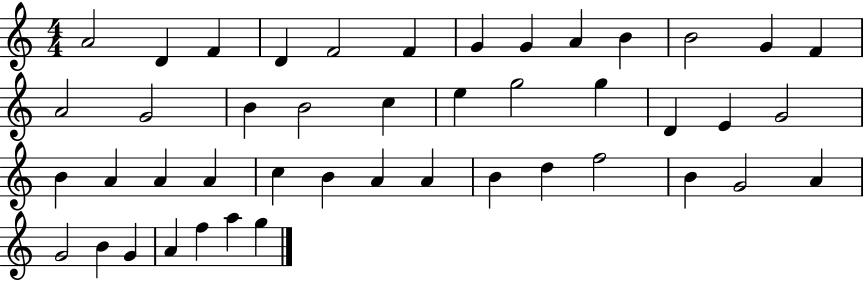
A4/h D4/q F4/q D4/q F4/h F4/q G4/q G4/q A4/q B4/q B4/h G4/q F4/q A4/h G4/h B4/q B4/h C5/q E5/q G5/h G5/q D4/q E4/q G4/h B4/q A4/q A4/q A4/q C5/q B4/q A4/q A4/q B4/q D5/q F5/h B4/q G4/h A4/q G4/h B4/q G4/q A4/q F5/q A5/q G5/q